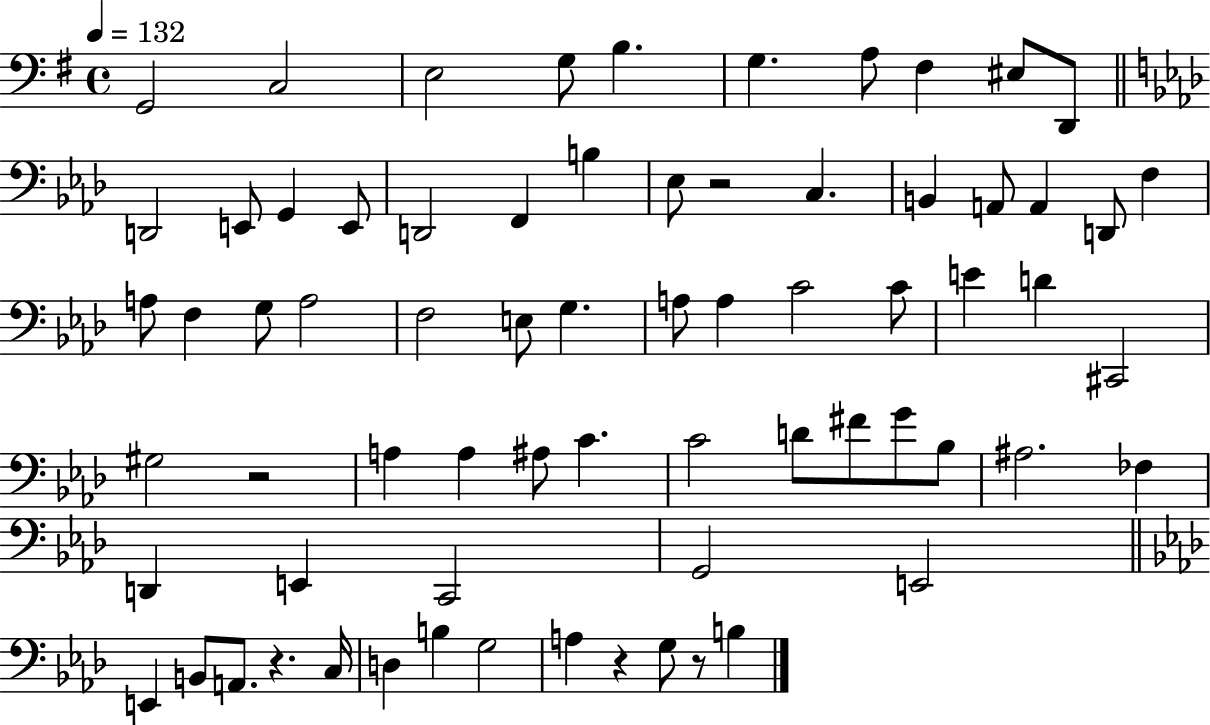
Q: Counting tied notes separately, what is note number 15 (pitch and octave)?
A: D2